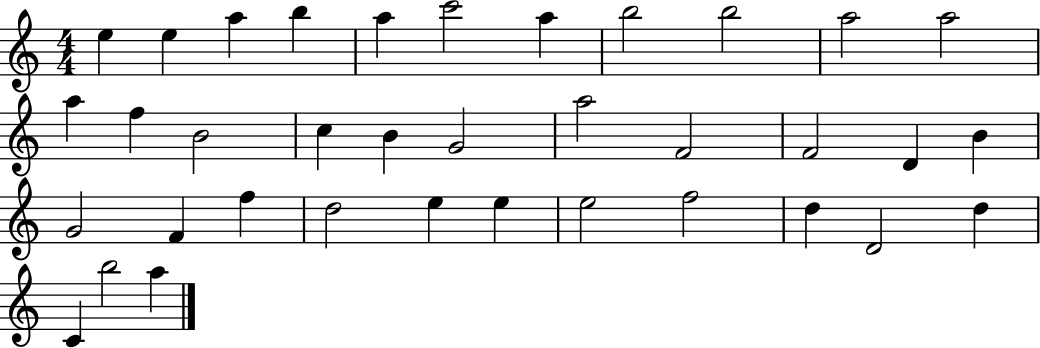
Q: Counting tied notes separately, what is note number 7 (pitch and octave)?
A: A5